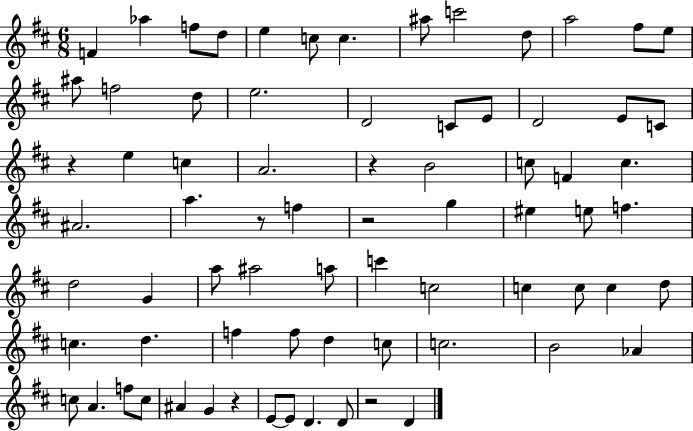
X:1
T:
M:6/8
L:1/8
K:D
=F2 _a2 =f d | e2 =c =c3 | ^a =c'4 d | a4 f e |
^a =f4 d | e6 | D4 =C E | D4 E =C |
z2 e2 =c2 | A6 | z2 B4 | =c =F2 =c3 |
^A6 | a3 z =f2 | z4 g2 | ^e2 =e =f3 |
d4 G2 | a ^a4 =a | =c'2 =c4 | =c2 =c =c2 d |
=c3 d3 | =f2 =f d2 =c | =c6 | B4 _A2 |
=c A3 =f =c | ^A2 G2 z2 | E- E D3 D | z4 D2 |]